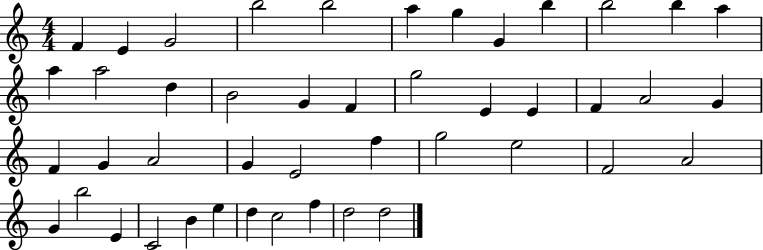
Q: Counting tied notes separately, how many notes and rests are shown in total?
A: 45